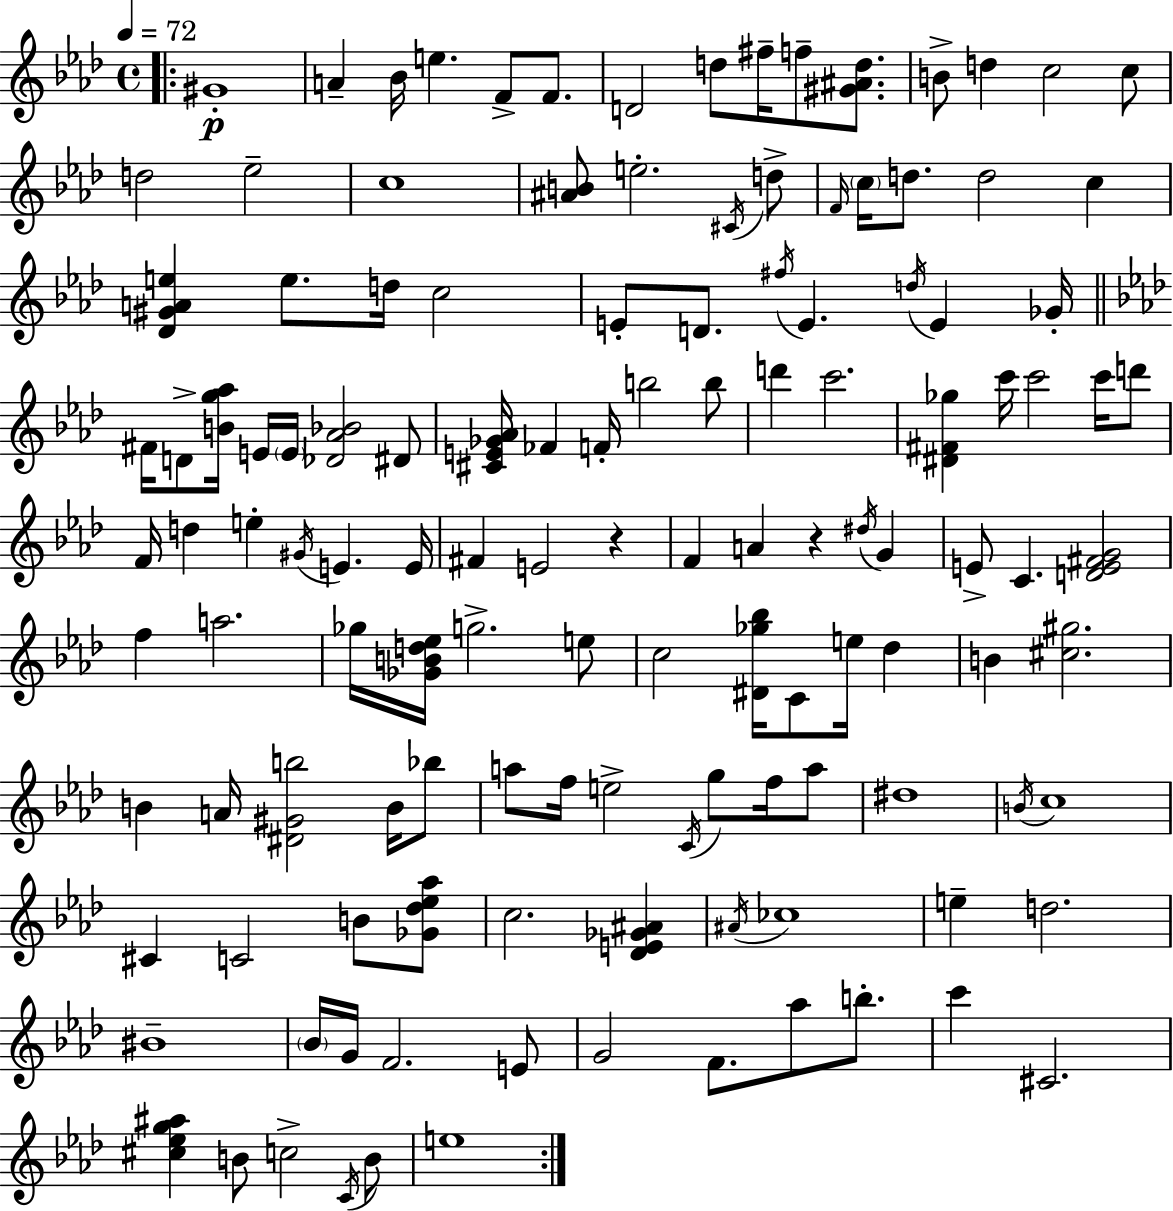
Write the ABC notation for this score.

X:1
T:
M:C
L:1/8
Q:1/4=72
K:Fm
|: !p!.^G8 | !tenuto!=A2 B/2 =e3 !accent!F F3/2 | =D4 =d !tenuto!^f/2 !tenuto!=f [^G^A=d]3/2 | !accent!=B =d2 c4 c |
=d4 !tenuto!e4 | c8 | [^A=B] .=e6 {/^C/2} !accent!=d | {F/2} c/2 =d3/2 =d4 c2 |
[D^G=A=e]2 =e3/2 =d/2 c4 | .=E =D3/2 {/^f/2} =E3 {/=d/2} =E2 ._G/2 ||
K:Ab
^F/2 !accent!=D [=Bga]/2 =E/2 =E/2 [_DA_B]4 ^D | [^C=E_GA]/2 _F2 .=F/2 =b4 =b | =d'2 c'6 | [^D^F_g]2 c'/2 c'4 c'/2 =d' |
F/2 =d2 .=e2 {/^G/2} =E3 =E/2 | ^F2 =E4 z2 | F2 =A2 z2 {/^d/2} G2 | !accent!=E C3 [=D=E^FG]4 |
f2 =a6 | _g/2 [_G=B=de]/2 !accent!=g6 =e | c4 [^D_gb]/2 C =e/2 _d2 | =B2 [^c^g]6 |
=B2 =A/2 [^D^G=b]4 =B/2 _b | =a f/2 !accent!=e4 {/C/2} g f/2 =a | ^d8 | {/=B/2} c8 |
^C2 =C4 =B [_Gdea] | c6 [D=E_G^A]2 | {/^A/2} _c8 | !tenuto!=e2 =d6 |
!tenuto!^B8 | B/2 G/2 F6 =E | G4 F3/2 a .=b3/2 | c'2 ^C6 |
[^ceg^a]2 =B !accent!=c4 {/=C/2} =B | =e8 :|